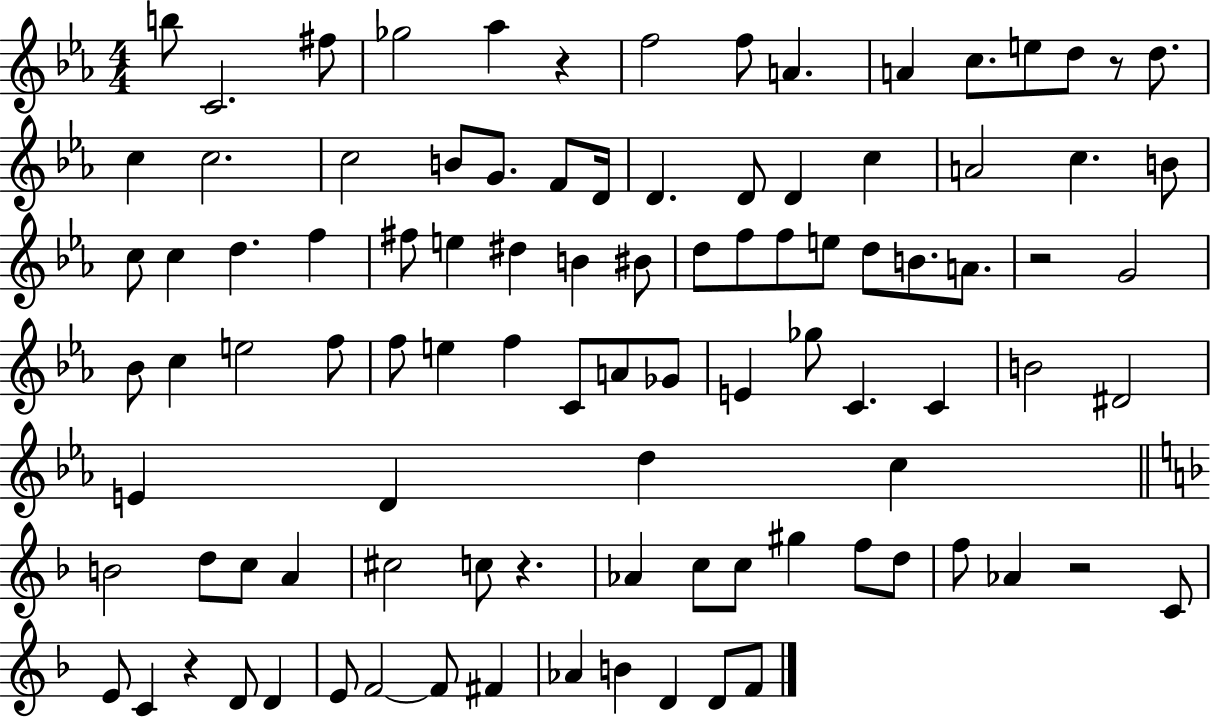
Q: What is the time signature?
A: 4/4